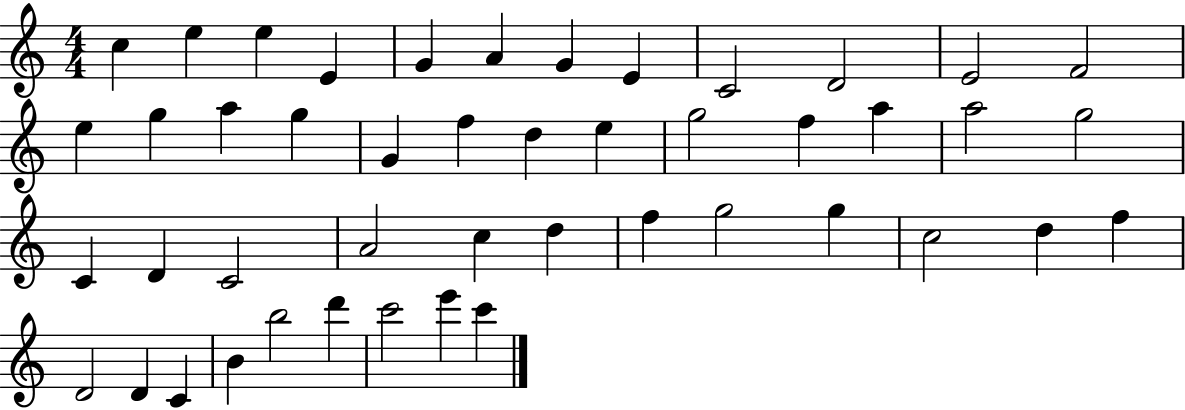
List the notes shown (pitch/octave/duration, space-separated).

C5/q E5/q E5/q E4/q G4/q A4/q G4/q E4/q C4/h D4/h E4/h F4/h E5/q G5/q A5/q G5/q G4/q F5/q D5/q E5/q G5/h F5/q A5/q A5/h G5/h C4/q D4/q C4/h A4/h C5/q D5/q F5/q G5/h G5/q C5/h D5/q F5/q D4/h D4/q C4/q B4/q B5/h D6/q C6/h E6/q C6/q